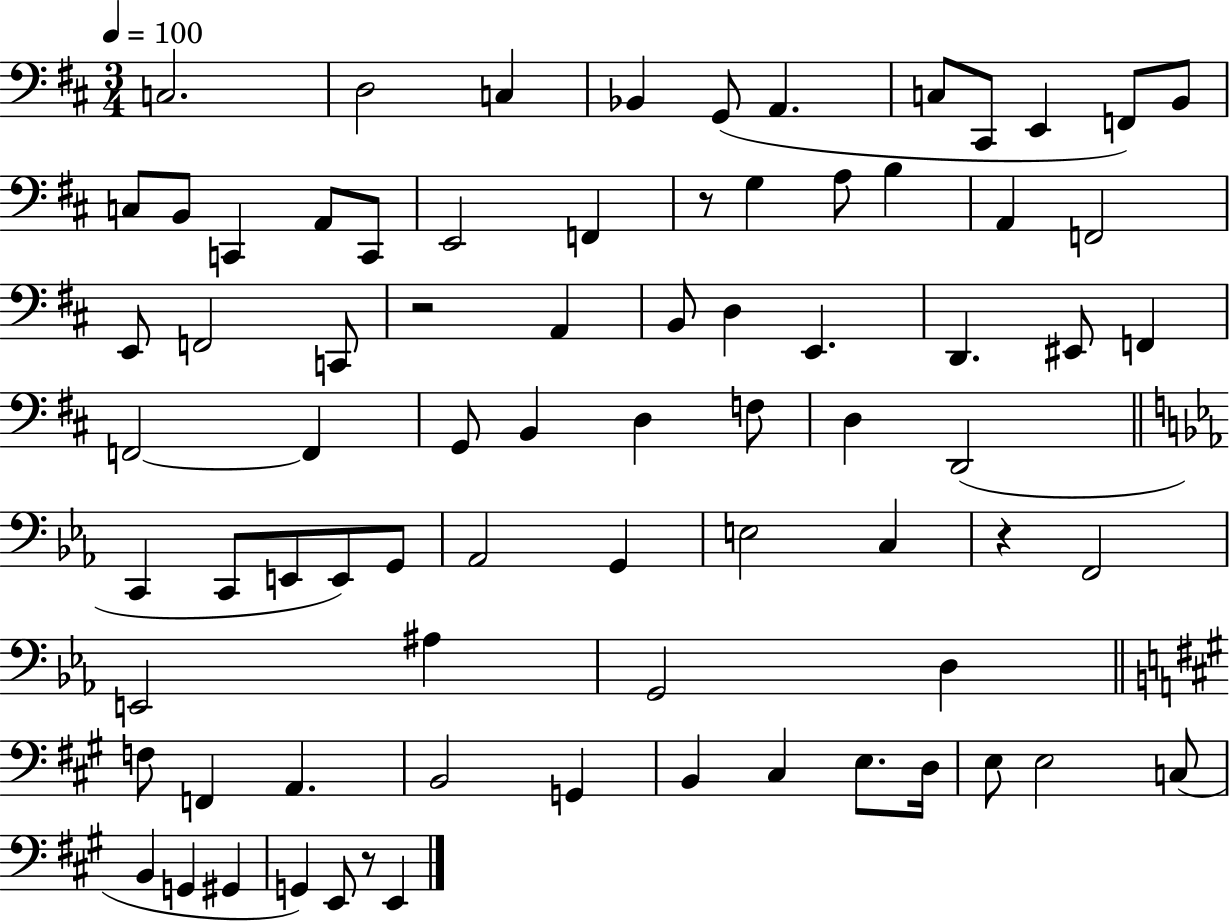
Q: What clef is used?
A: bass